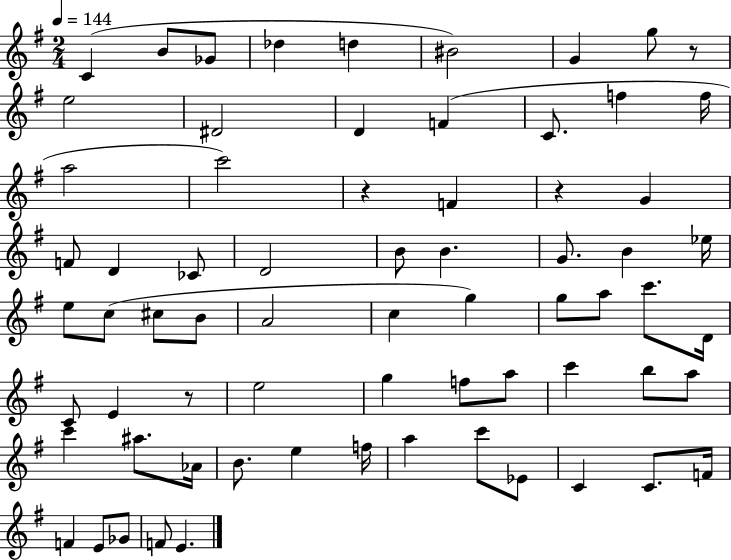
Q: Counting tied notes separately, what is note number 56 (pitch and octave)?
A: C6